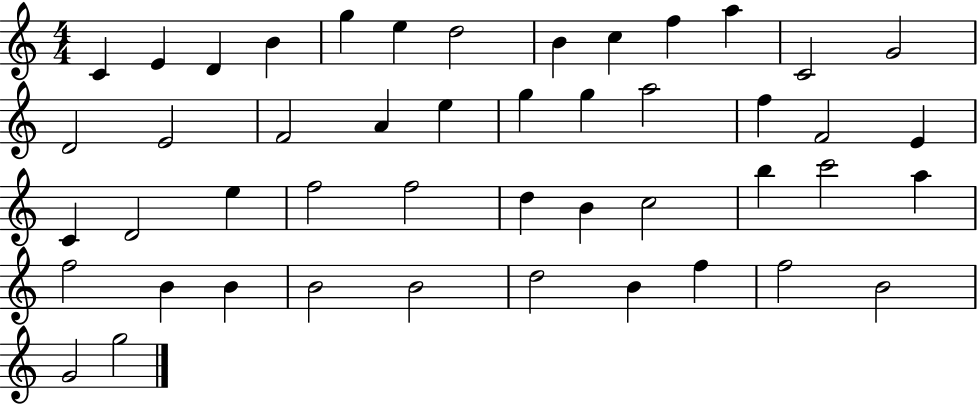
{
  \clef treble
  \numericTimeSignature
  \time 4/4
  \key c \major
  c'4 e'4 d'4 b'4 | g''4 e''4 d''2 | b'4 c''4 f''4 a''4 | c'2 g'2 | \break d'2 e'2 | f'2 a'4 e''4 | g''4 g''4 a''2 | f''4 f'2 e'4 | \break c'4 d'2 e''4 | f''2 f''2 | d''4 b'4 c''2 | b''4 c'''2 a''4 | \break f''2 b'4 b'4 | b'2 b'2 | d''2 b'4 f''4 | f''2 b'2 | \break g'2 g''2 | \bar "|."
}